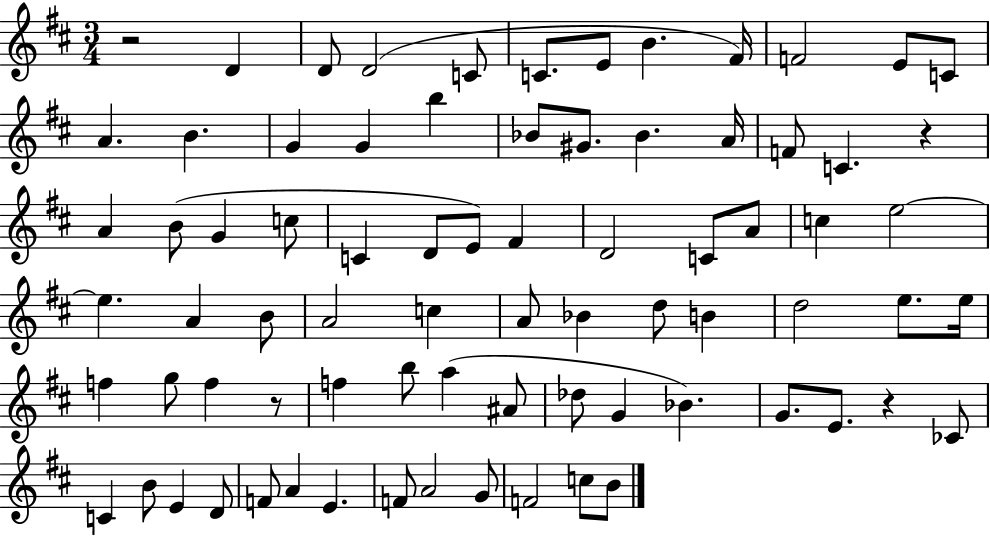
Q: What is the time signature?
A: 3/4